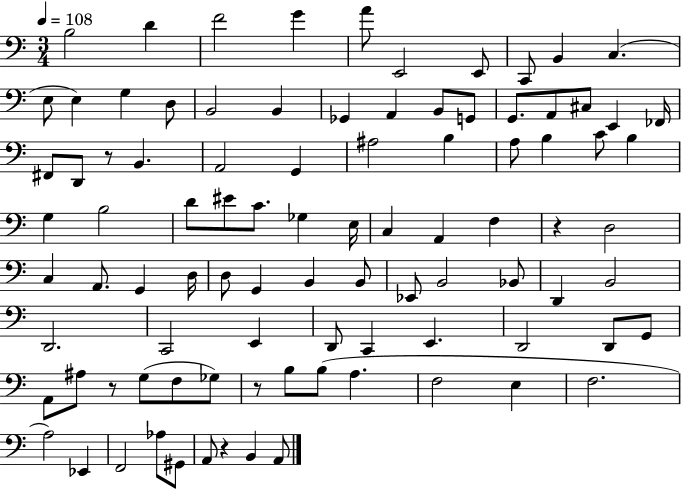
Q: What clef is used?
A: bass